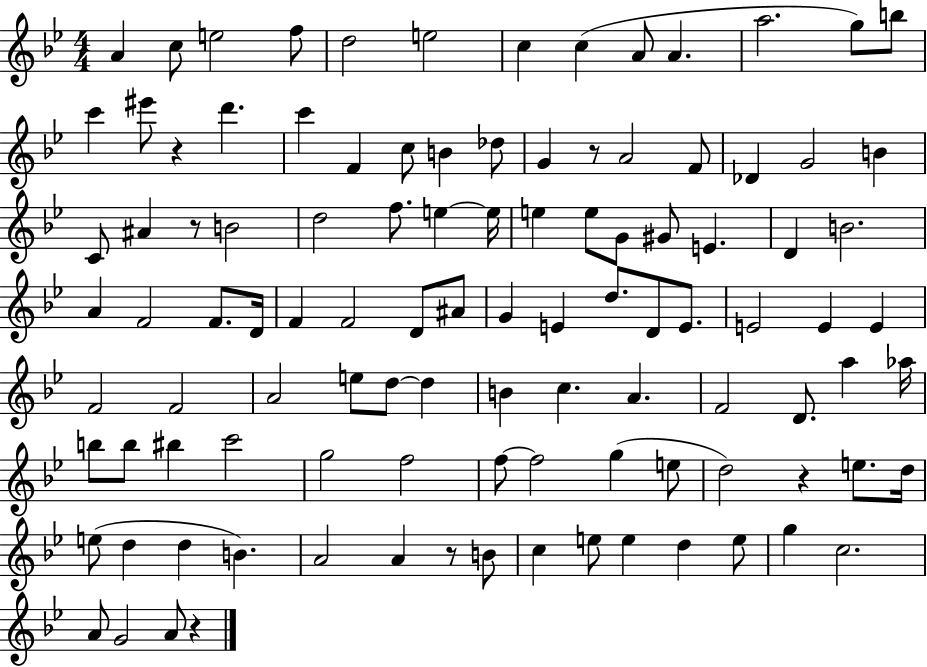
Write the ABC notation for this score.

X:1
T:
M:4/4
L:1/8
K:Bb
A2 c =e4 f | d4 =e4 | c2 (c2 A A3 | a6 g) =b |
c'2 ^e' z2 d'3 | c'2 F2 c =B2 _d | G2 z A4 F | _D2 G4 =B2 |
C ^A2 z =B4 | d4 f3/2 =e2- =e/2 | =e2 =e G ^G =E3 | D2 =B6 |
A2 F4 F3/2 D/2 | F2 F4 D ^A | G2 =E2 d3/2 D =E3/2 | =E4 =E2 =E2 |
F4 F4 | A4 =e d- d2 | =B2 c3 A3 | F4 D3/2 a2 _a/2 |
=b =b ^b2 c'4 | g4 f4 | f- f4 (g2 =e | d4) z2 =e3/2 d/2 |
(=e d2 d2 =B3) | A4 A2 z =B | c2 =e =e2 d2 =e | g2 c6 |
A G4 A z2 |]